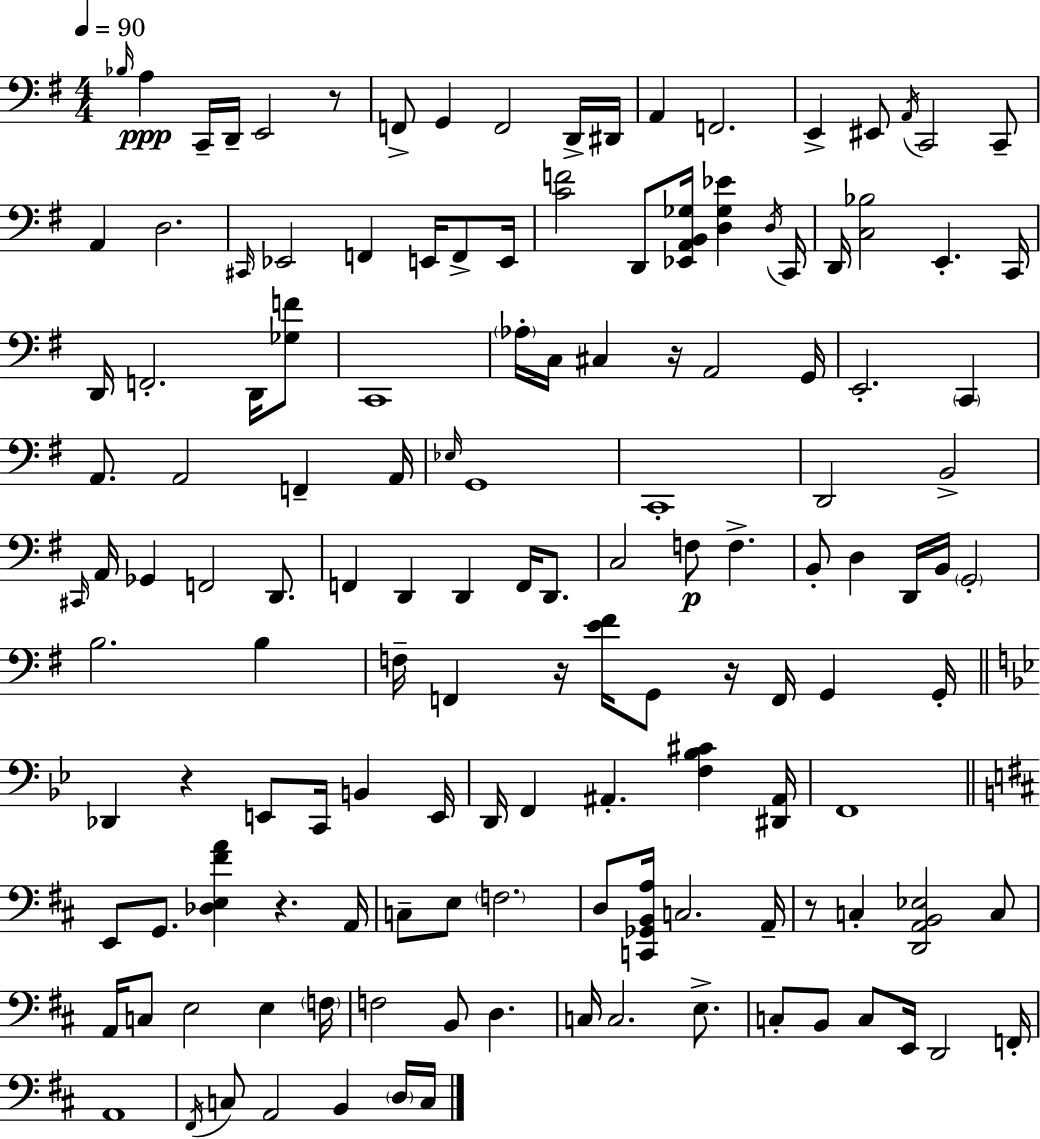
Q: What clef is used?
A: bass